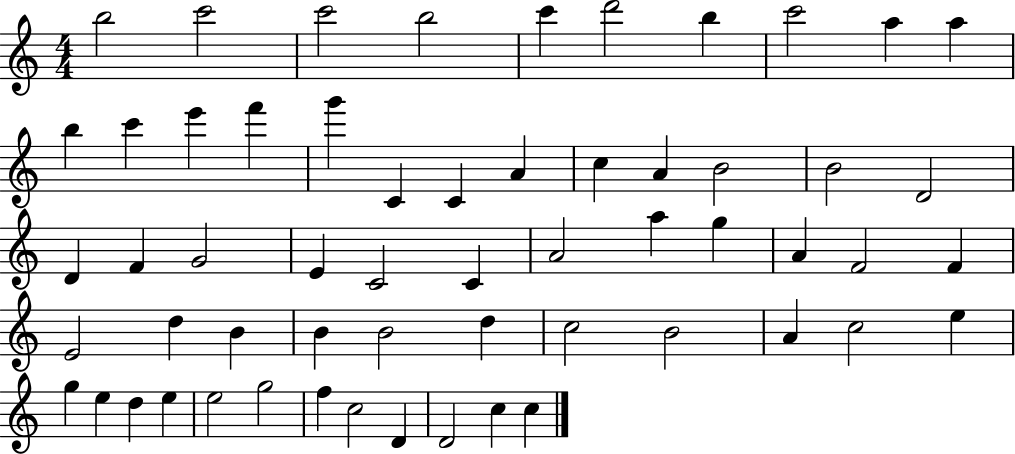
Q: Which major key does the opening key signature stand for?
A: C major